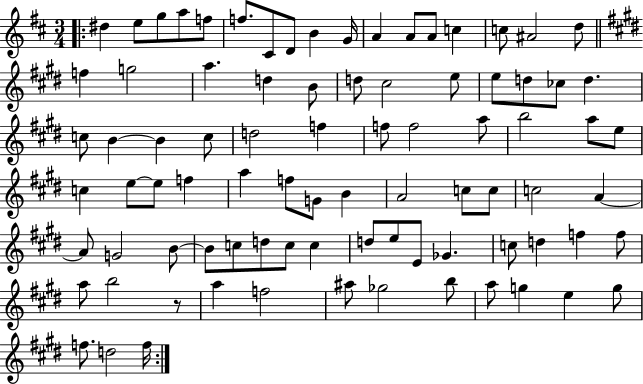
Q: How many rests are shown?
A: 1